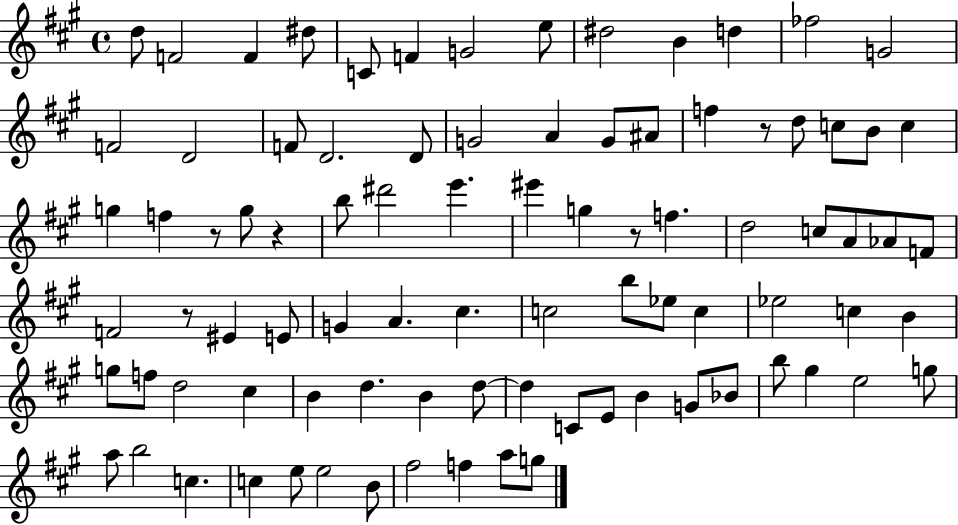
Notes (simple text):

D5/e F4/h F4/q D#5/e C4/e F4/q G4/h E5/e D#5/h B4/q D5/q Fb5/h G4/h F4/h D4/h F4/e D4/h. D4/e G4/h A4/q G4/e A#4/e F5/q R/e D5/e C5/e B4/e C5/q G5/q F5/q R/e G5/e R/q B5/e D#6/h E6/q. E#6/q G5/q R/e F5/q. D5/h C5/e A4/e Ab4/e F4/e F4/h R/e E#4/q E4/e G4/q A4/q. C#5/q. C5/h B5/e Eb5/e C5/q Eb5/h C5/q B4/q G5/e F5/e D5/h C#5/q B4/q D5/q. B4/q D5/e D5/q C4/e E4/e B4/q G4/e Bb4/e B5/e G#5/q E5/h G5/e A5/e B5/h C5/q. C5/q E5/e E5/h B4/e F#5/h F5/q A5/e G5/e